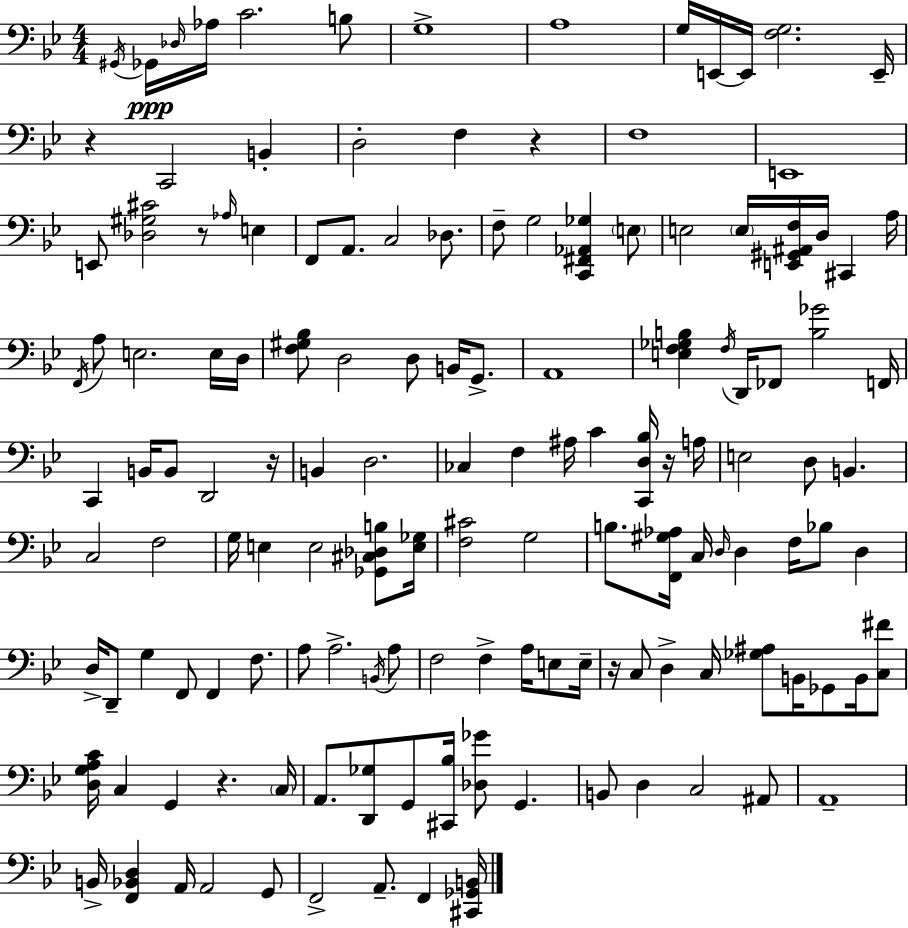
{
  \clef bass
  \numericTimeSignature
  \time 4/4
  \key bes \major
  \acciaccatura { gis,16 }\ppp ges,16 \grace { des16 } aes16 c'2. b8 | g1-> | a1 | g16 e,16~ e,16 <f g>2. e,16-- | \break r4 c,2 b,4-. | d2-. f4 r4 | f1 | e,1 | \break e,8 <des gis cis'>2 r8 \grace { aes16 } e4 | f,8 a,8. c2 des8. | f8-- g2 <c, fis, aes, ges>4 \parenthesize e8 | e2 \parenthesize e16 <e, gis, ais, f>16 d16 cis,4 a16 | \break \acciaccatura { f,16 } a8 e2. e16 d16 | <f gis bes>8 d2 d8 b,16 g,8.-> | a,1 | <e f ges b>4 \acciaccatura { f16 } d,16 fes,8 <b ges'>2 f,16 | \break c,4 b,16 b,8 d,2 r16 | b,4 d2. | ces4 f4 ais16 c'4 <c, d bes>16 r16 a16 | e2 d8 b,4. | \break c2 f2 | g16 e4 e2 <ges, cis des b>8 <e ges>16 | <f cis'>2 g2 | b8. <f, gis aes>16 c16 \grace { d16 } d4 f16 bes8 d4 | \break d16-> d,8-- g4 f,8 f,4 f8. | a8 a2.-> \acciaccatura { b,16 } a8 | f2 f4-> a16 e8 e16-- | r16 c8 d4-> c16 <ges ais>8 b,16 ges,8 b,16 <c fis'>8 | \break <d g a c'>16 c4 g,4 r4. \parenthesize c16 | a,8. <d, ges>8 g,8 <cis, bes>16 <des ges'>8 g,4. | b,8 d4 c2 ais,8 | a,1-- | \break b,16-> <f, bes, d>4 a,16 a,2 g,8 | f,2-> a,8.-- f,4 <cis, ges, b,>16 | \bar "|."
}